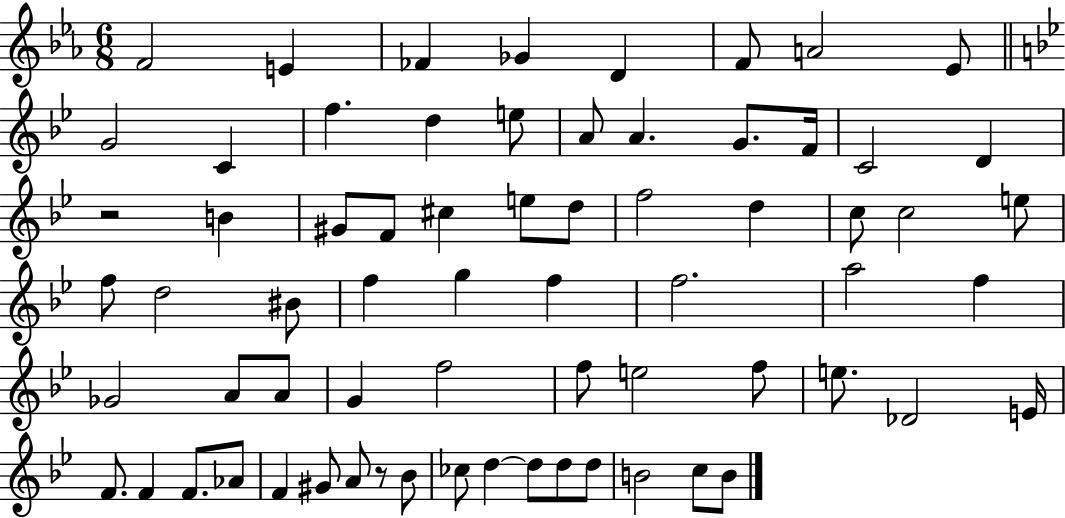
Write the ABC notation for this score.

X:1
T:
M:6/8
L:1/8
K:Eb
F4 =E2 | _F2 _G2 D2 | F =A4 E ||
K:Bb
G4 C2 | f3 d2 =e | A A3 G3/2 F/2 | C4 D2 |
z4 =B2 | ^G F ^c2 =e d | f4 d2 | c c4 =e |
f d4 ^B | f2 g2 f2 | f6 | a4 f2 |
_G4 A A | G2 f4 | f =e4 f | =e3/2 _D4 =E/2 |
F3/2 F2 F3/2 _A | F2 ^G A z B | _c d2- d d d | =B4 c =B |]